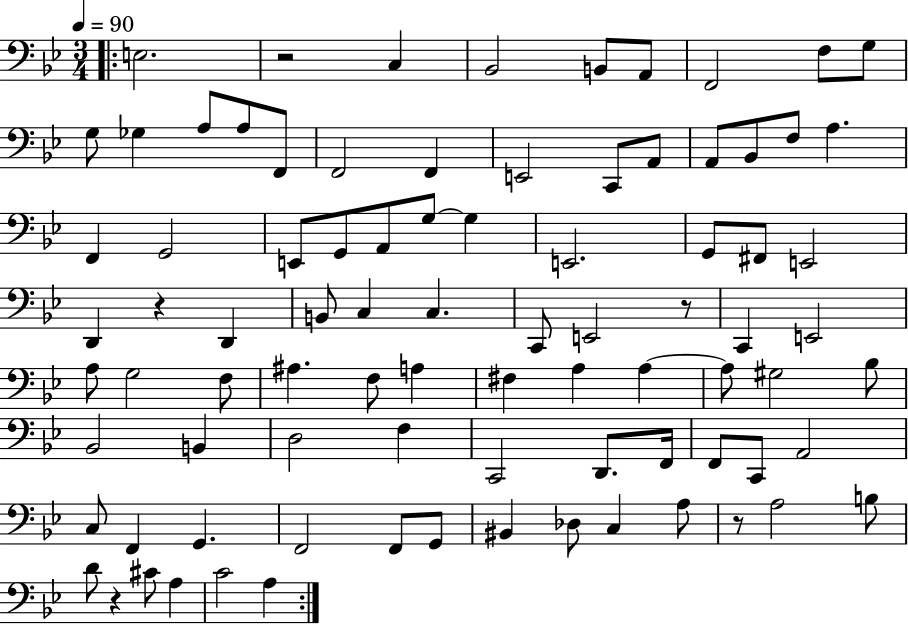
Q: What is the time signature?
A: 3/4